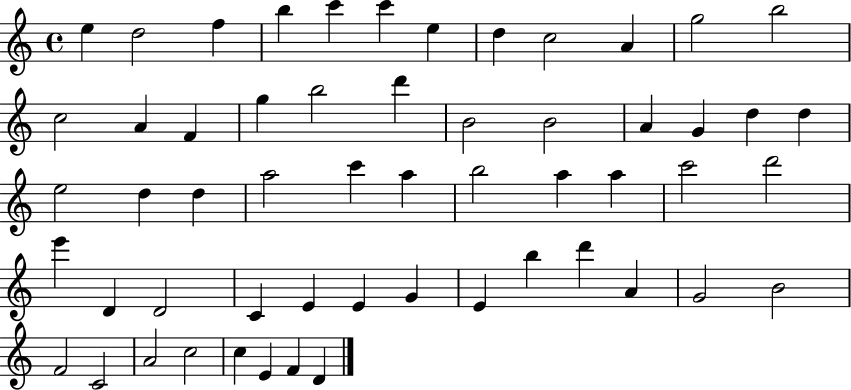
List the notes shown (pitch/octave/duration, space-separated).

E5/q D5/h F5/q B5/q C6/q C6/q E5/q D5/q C5/h A4/q G5/h B5/h C5/h A4/q F4/q G5/q B5/h D6/q B4/h B4/h A4/q G4/q D5/q D5/q E5/h D5/q D5/q A5/h C6/q A5/q B5/h A5/q A5/q C6/h D6/h E6/q D4/q D4/h C4/q E4/q E4/q G4/q E4/q B5/q D6/q A4/q G4/h B4/h F4/h C4/h A4/h C5/h C5/q E4/q F4/q D4/q